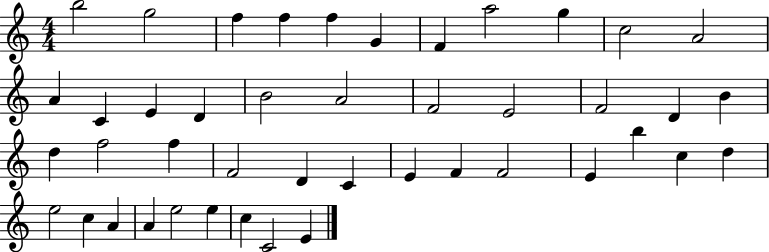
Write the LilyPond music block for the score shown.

{
  \clef treble
  \numericTimeSignature
  \time 4/4
  \key c \major
  b''2 g''2 | f''4 f''4 f''4 g'4 | f'4 a''2 g''4 | c''2 a'2 | \break a'4 c'4 e'4 d'4 | b'2 a'2 | f'2 e'2 | f'2 d'4 b'4 | \break d''4 f''2 f''4 | f'2 d'4 c'4 | e'4 f'4 f'2 | e'4 b''4 c''4 d''4 | \break e''2 c''4 a'4 | a'4 e''2 e''4 | c''4 c'2 e'4 | \bar "|."
}